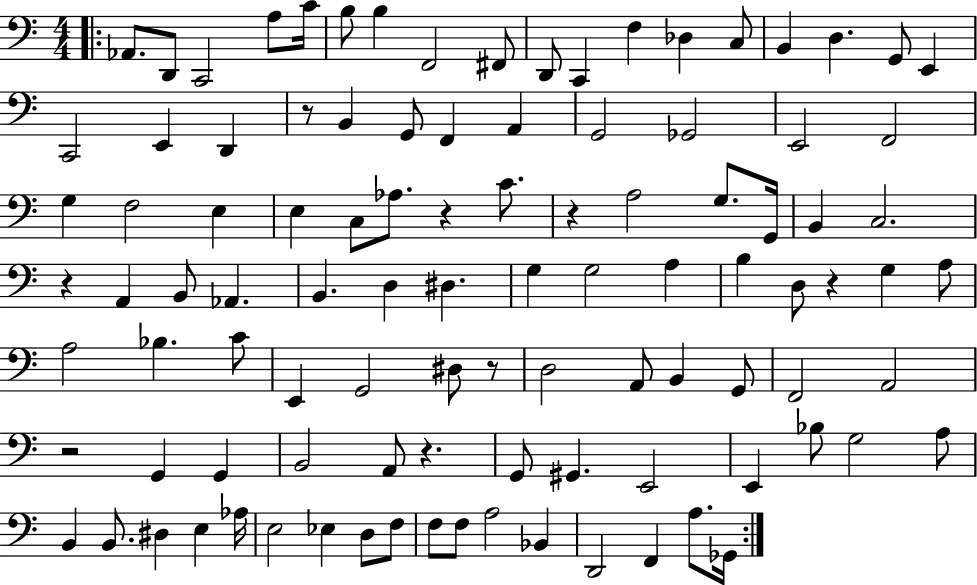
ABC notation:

X:1
T:
M:4/4
L:1/8
K:C clef=bass
|: _A,,3/2 D,, C,,4 =A, C/2 | B, B,2 F,,4 ^F,, | D,, C,,2 F,2 _D,2 C, | B,,2 D,3 G,, E,,2 |
C,,4 E,,2 D,,2 | z B,,2 G,, F,,2 A,,2 | G,,4 _G,,4 | E,,4 F,,4 |
G,2 F,4 E,2 | E,2 C, _A,3/2 z2 C3/2 | z2 A,4 G,3/2 G,,/2 | B,,2 C,6 |
z2 A,,2 B,, _A,,3 | B,,3 D,2 ^D,3 | G,2 G,4 A,2 | B,2 D, z2 G,2 A, |
A,4 _B,3 C | E,,2 G,,4 ^D, z | D,4 A,, B,,2 G,, | F,,4 A,,4 |
z4 G,,2 G,,2 | B,,4 A,, z3 | G,, ^G,,3 E,,4 | E,,2 _B, G,4 A, |
B,,2 B,,3/2 ^D,2 E,2 _A,/2 | E,4 _E,2 D, F, | F, F, A,4 _B,,2 | D,,4 F,,2 A,3/2 _G,,/2 :|